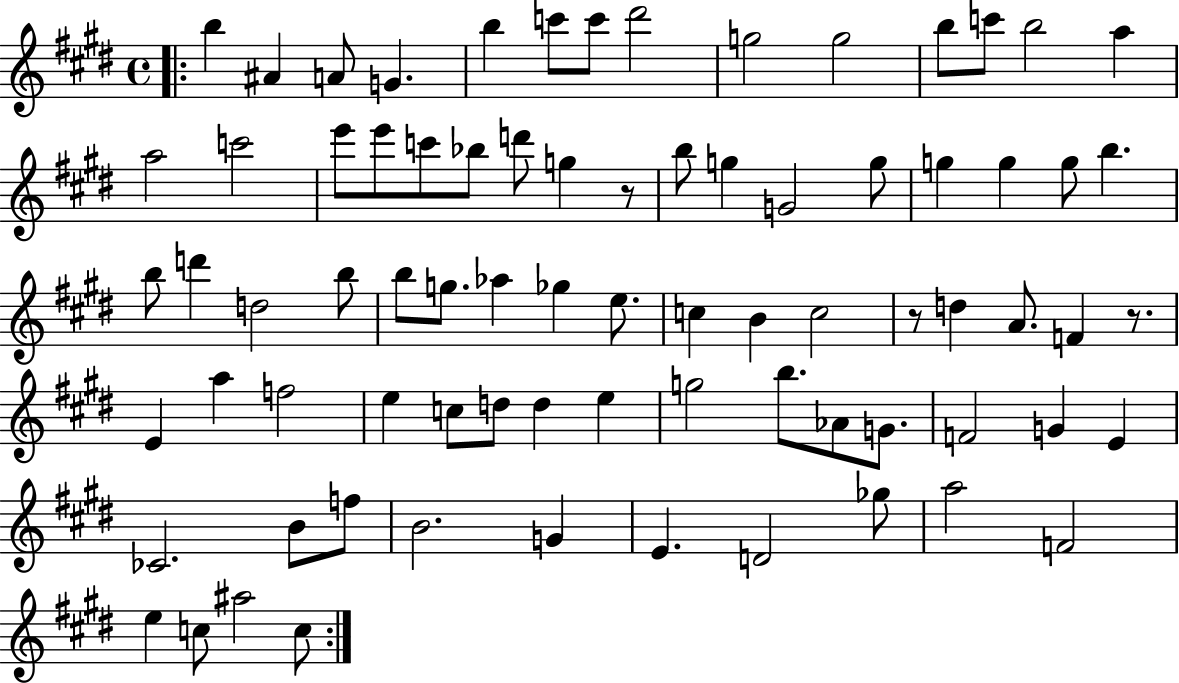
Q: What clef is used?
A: treble